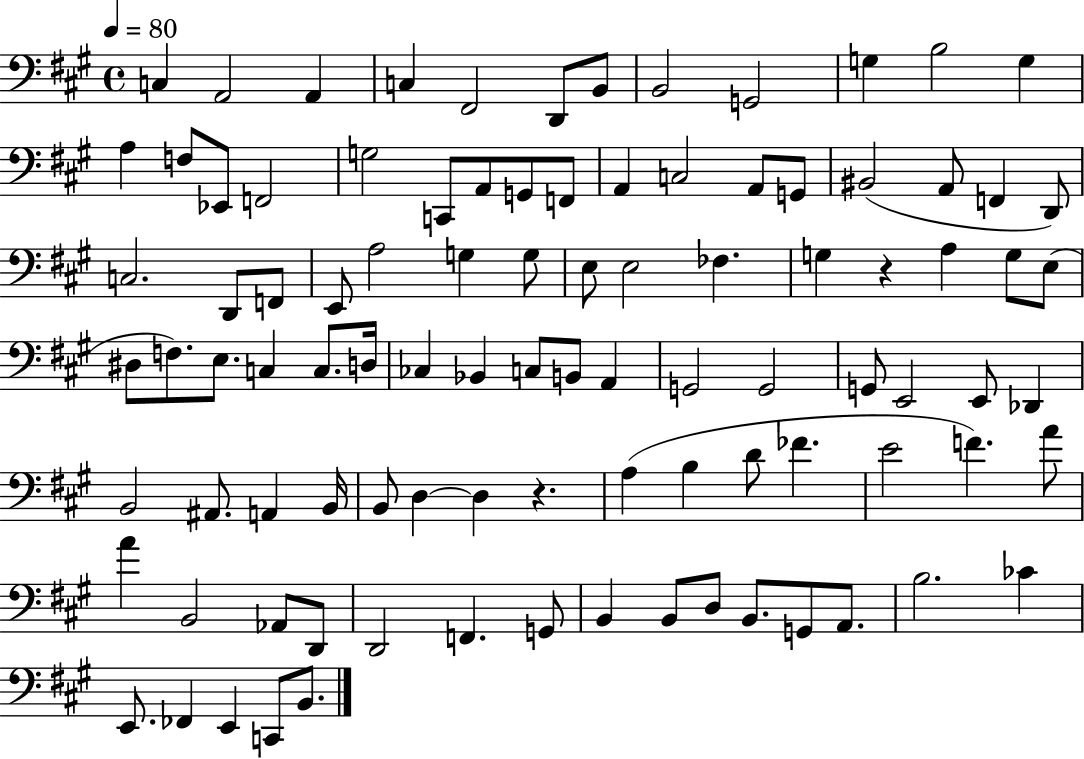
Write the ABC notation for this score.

X:1
T:
M:C
L:1/8
Q:1/4=80
K:A clef=bass
=C,2 A,,4 A,,2 | =C,2 F,,4 D,, B,, | B,,4 =G,,4 | =G,2 B,4 =G,2 |
A,2 =F, _E,, =F,,4 | =G,4 =C,, A,, =G,, =F,, | A,,2 =C,4 A,, =G,, | (^B,,4 A,, =F,,2 D,,) |
=C,6 D,, =F,, | E,, A,4 =G,2 =G, | E, E,4 _F,3 | =G,2 z2 A,2 =G, (E, |
^D, =F,3/2) E,3/2 =C,2 =C,3/2 =D,/2 | _C,2 _B,,2 =C, =B,, A,,2 | =G,,4 =G,,4 | =G,, E,,4 E,, _D,,2 |
B,,4 ^A,,3/2 =A,,2 B,,/2 | B,, D,2- D,2 z3 | (A,2 B,2 D _F3 | E4 =F3) A |
A2 B,,4 _A,, D,, | D,,4 =F,,3 =G,, | B,,2 B,, D, B,,3/2 =G,, A,,3/2 | B,6 _C2 |
E,,3/2 _F,,2 E,,2 =C,, B,,3/2 |]